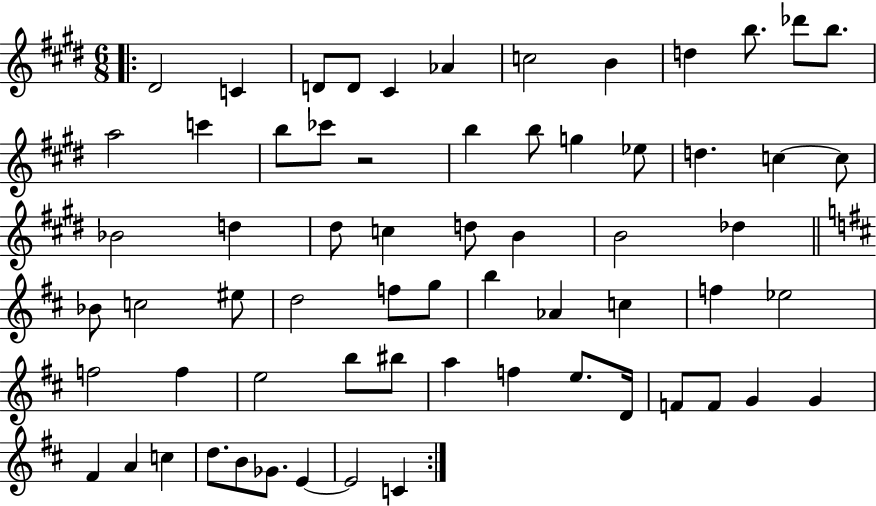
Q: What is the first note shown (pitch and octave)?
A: D#4